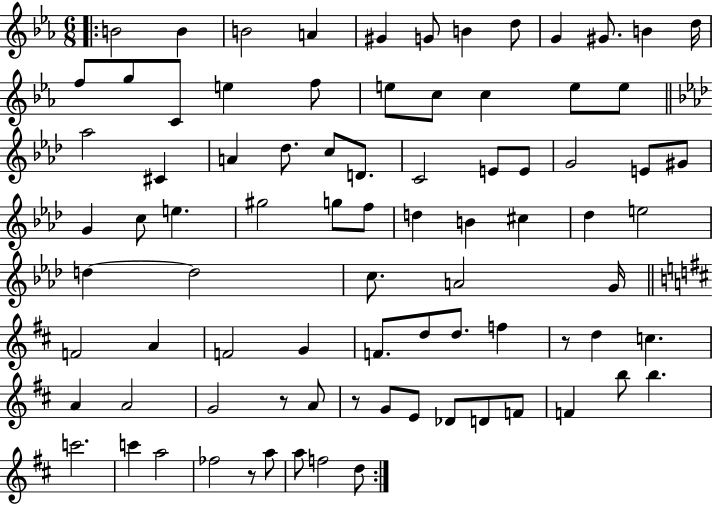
X:1
T:
M:6/8
L:1/8
K:Eb
|: =B4 =B2 | =B4 =A2 | ^G2 =G =B2 d | G2 ^G3/2 =B2 d/2 |
f g C =e2 f | =e c c2 =e =e ||
K:Fm
a4 ^C2 | =A2 d3/2 c =D3/2 | C4 =E =E | G4 =E ^G |
G2 c =e3 | ^g4 =g f | =d2 =B2 ^c2 | d2 =e4 |
=d2- =d4 | c3/2 =A4 G/2 ||
K:Bm
=F4 A2 | =F4 G2 | =F3/2 d d3/2 =f2 | z d2 =c3 |
A2 A4 | G4 z A | z G E _D =D =F | =F2 b b3 |
=c'6 | =c'2 a4 | _f4 z a | a =f4 d :|